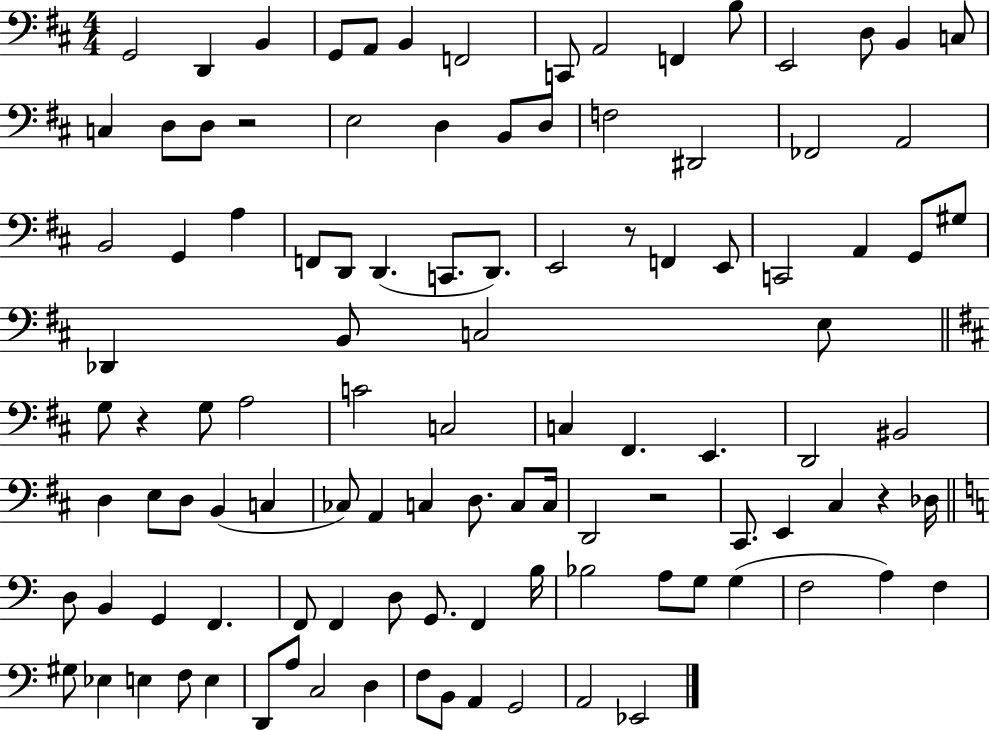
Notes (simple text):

G2/h D2/q B2/q G2/e A2/e B2/q F2/h C2/e A2/h F2/q B3/e E2/h D3/e B2/q C3/e C3/q D3/e D3/e R/h E3/h D3/q B2/e D3/e F3/h D#2/h Fb2/h A2/h B2/h G2/q A3/q F2/e D2/e D2/q. C2/e. D2/e. E2/h R/e F2/q E2/e C2/h A2/q G2/e G#3/e Db2/q B2/e C3/h E3/e G3/e R/q G3/e A3/h C4/h C3/h C3/q F#2/q. E2/q. D2/h B#2/h D3/q E3/e D3/e B2/q C3/q Cb3/e A2/q C3/q D3/e. C3/e C3/s D2/h R/h C#2/e. E2/q C#3/q R/q Db3/s D3/e B2/q G2/q F2/q. F2/e F2/q D3/e G2/e. F2/q B3/s Bb3/h A3/e G3/e G3/q F3/h A3/q F3/q G#3/e Eb3/q E3/q F3/e E3/q D2/e A3/e C3/h D3/q F3/e B2/e A2/q G2/h A2/h Eb2/h